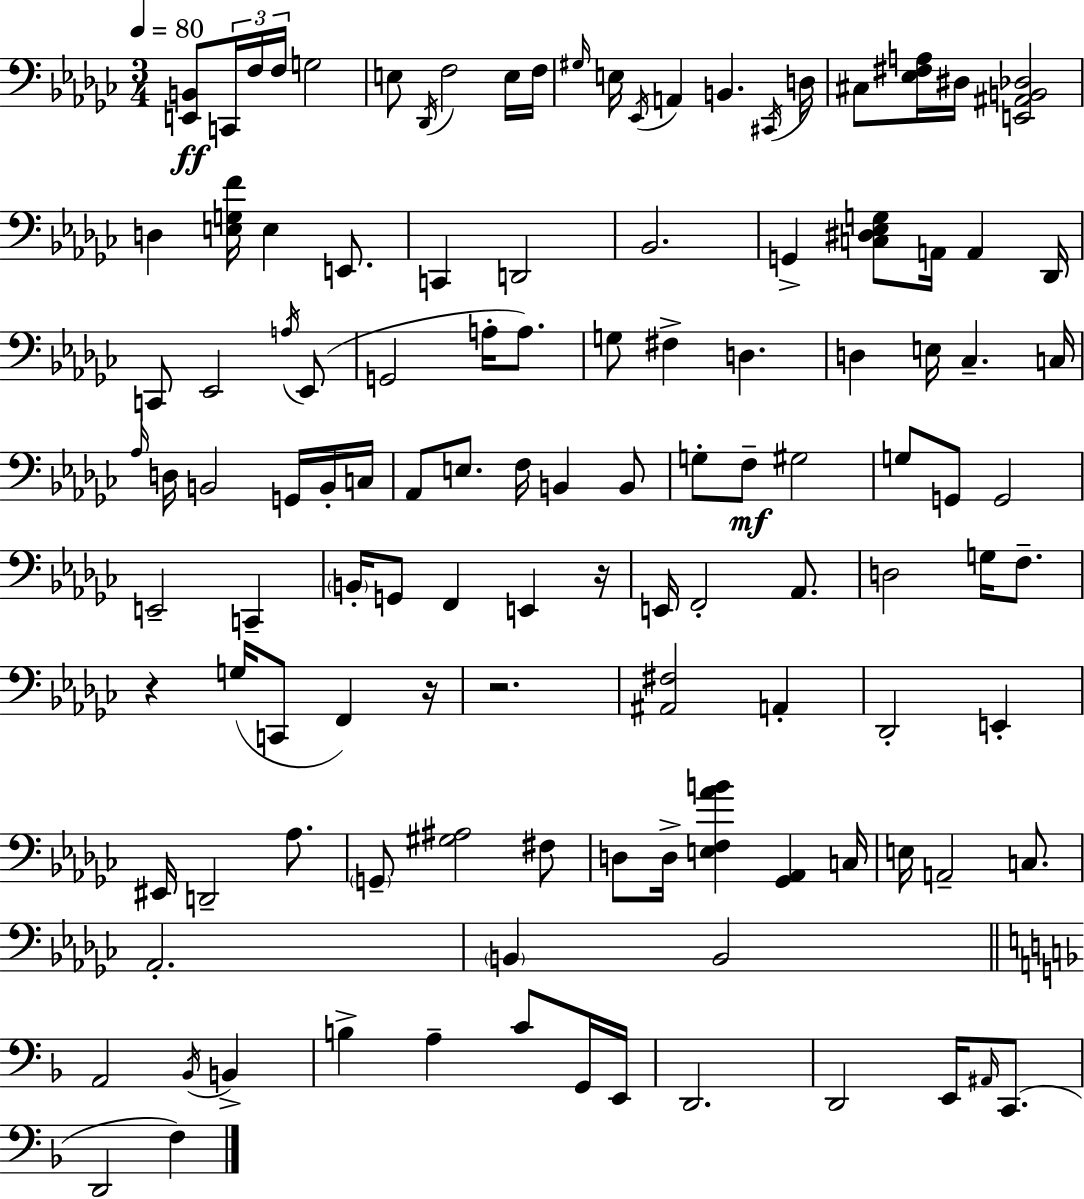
X:1
T:
M:3/4
L:1/8
Q:1/4=80
K:Ebm clef=bass
!ff![=E,,=B,,] (3=C,,/2 F,/2 F,/2 =G,4 | =E, {/D,,/2} F,4 =E,/2 F,/2 | {^G,/2} =E,/2 {/_E,,/2} =A,,2 =B,,3 {/^C,,/2} =D,/2 | ^C, [E,^F,=A,]/2 ^D,/2 [=E,,^A,,=B,,_D,]4 |
=D,2 [=E,=G,F]/2 =E,2 =E,,3/2 | =C,,2 =D,,4 | B,,6 | !accent!=G,,2 [=C,^D,E,=G,] =A,,/2 =A,,2 _D,,/2 |
=C,, E,,4 {/=A,/2} (E,, | =G,,4 .=A,/2 =A,3/2) | =G, !accent!^F,2 =D,3 | =D,2 =E,/2 !tenuto!C,3 =C,/2 |
{A,/2} =D,/2 =B,,4 =G,,/2 .=B,,/2 =C,/2 | A,, =E,3/2 F,/2 =B,,2 =B,, | .=G, !mf!!tenuto!F, ^G,4 | =G, =G,, =G,,4 |
!tenuto!=E,,4 !tenuto!=C,,2 | .=B,,/2 =G,, F,,2 =E,,2 z/2 | =E,,/2 .F,,4 A,,3/2 | =D,4 =G,/2 !tenuto!F,3/2 |
z2 (=G,/2 =C,, F,,2) z/2 | z6 | [^A,,^F,]4 .=A,,2 | .D,,4 .=E,,2 |
^E,,/2 !tenuto!=D,,4 A,3/2 | !tenuto!=G,, [^G,^A,]4 ^F, | =D, !accent!=D,/2 [=E,F,A=B]2 [G,,A,,]2 =C,/2 | =E,/2 !tenuto!=A,,4 =C,3/2 |
.A,,6 | =B,,2 =B,,4 ||
K:F clef=bass
A,,4 {/B,,/2} !accent!=B,,2 | !accent!=B,2 !tenuto!A,2 C G,,/2 E,,/2 | D,,6 | D,,4 E,,/2 {^A,,/2} (C,,3/2 |
D,,4 F,2) |]